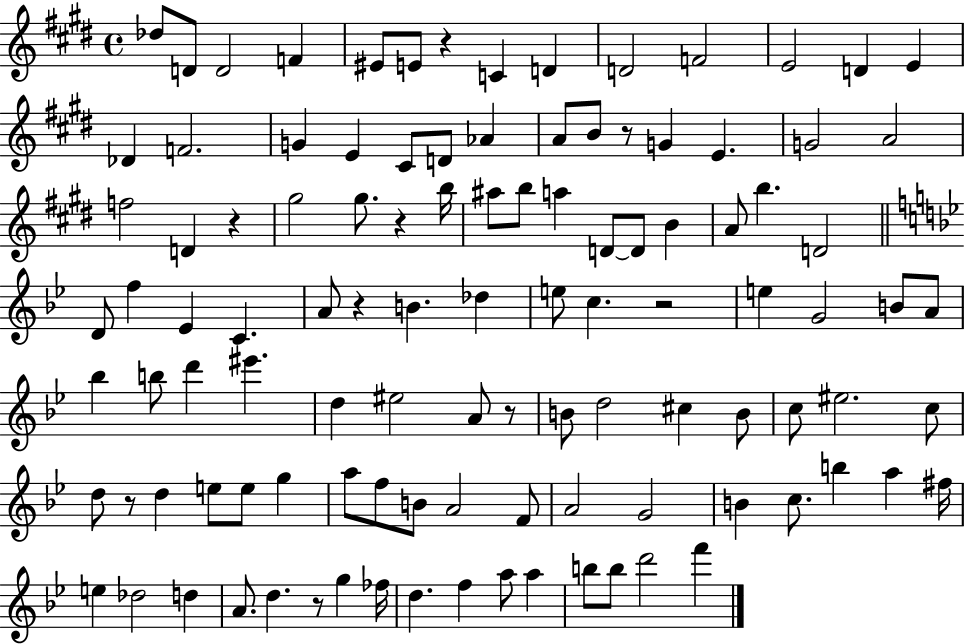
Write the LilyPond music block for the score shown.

{
  \clef treble
  \time 4/4
  \defaultTimeSignature
  \key e \major
  des''8 d'8 d'2 f'4 | eis'8 e'8 r4 c'4 d'4 | d'2 f'2 | e'2 d'4 e'4 | \break des'4 f'2. | g'4 e'4 cis'8 d'8 aes'4 | a'8 b'8 r8 g'4 e'4. | g'2 a'2 | \break f''2 d'4 r4 | gis''2 gis''8. r4 b''16 | ais''8 b''8 a''4 d'8~ d'8 b'4 | a'8 b''4. d'2 | \break \bar "||" \break \key g \minor d'8 f''4 ees'4 c'4. | a'8 r4 b'4. des''4 | e''8 c''4. r2 | e''4 g'2 b'8 a'8 | \break bes''4 b''8 d'''4 eis'''4. | d''4 eis''2 a'8 r8 | b'8 d''2 cis''4 b'8 | c''8 eis''2. c''8 | \break d''8 r8 d''4 e''8 e''8 g''4 | a''8 f''8 b'8 a'2 f'8 | a'2 g'2 | b'4 c''8. b''4 a''4 fis''16 | \break e''4 des''2 d''4 | a'8. d''4. r8 g''4 fes''16 | d''4. f''4 a''8 a''4 | b''8 b''8 d'''2 f'''4 | \break \bar "|."
}